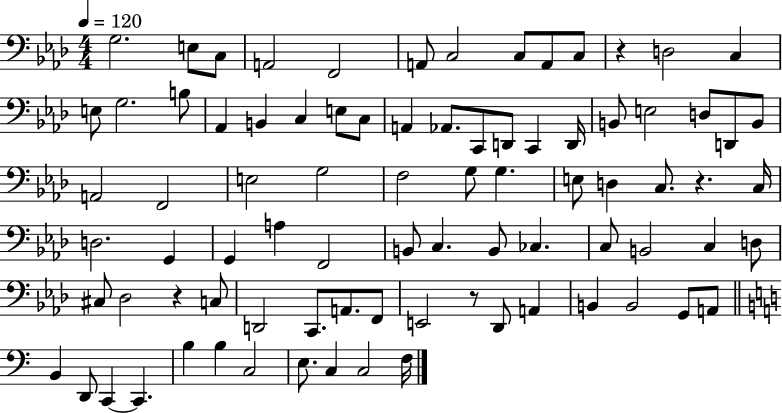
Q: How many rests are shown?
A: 4